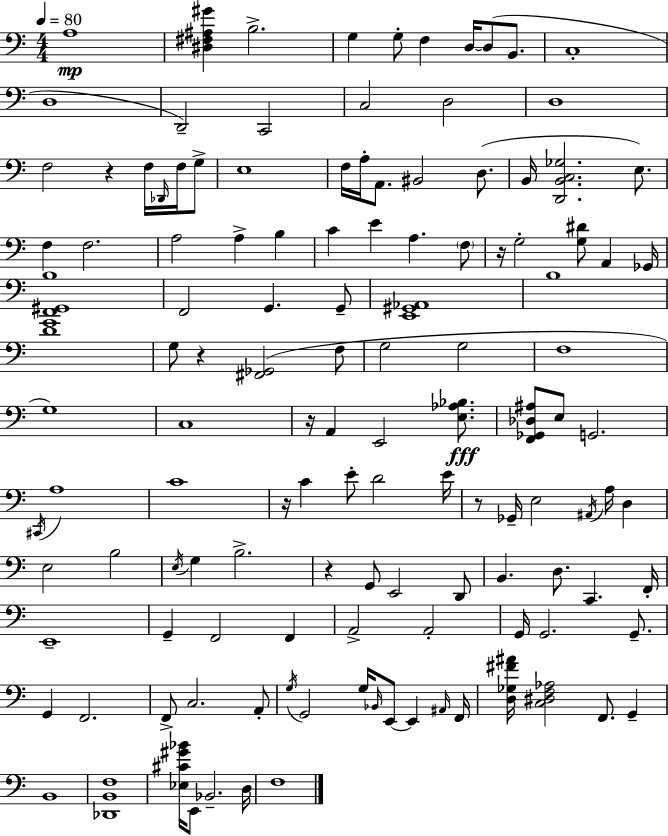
{
  \clef bass
  \numericTimeSignature
  \time 4/4
  \key c \major
  \tempo 4 = 80
  a1\mp | <dis fis ais gis'>4 b2.-> | g4 g8-. f4 d16~ d8( b,8. | c1-. | \break d1 | d,2--) c,2 | c2 d2 | d1 | \break f2 r4 f16 \grace { des,16 } f16 g8-> | e1 | f16 a16-. a,8. bis,2 d8.( | b,16 <d, b, c ges>2. e8.) | \break f4 f2. | a2 a4-> b4 | c'4 e'4 a4. \parenthesize f8 | r16 g2-. <g dis'>8 a,4 ges,16 | \break <c, f, gis, b>1 | f,2 g,4. g,8-- | <e, gis, aes,>1 | b1 | \break d'1 | g8 r4 <fis, ges,>2( f8 | g2 g2 | f1 | \break g1) | c1 | r16 a,4 e,2 <e aes bes>8.\fff | <f, ges, des ais>8 e8 g,2. | \break \acciaccatura { cis,16 } a1 | c'1 | r16 c'4 e'8-. d'2 e'16 | r8 ges,16-- e2 \acciaccatura { ais,16 } a16 d4 | \break e2 b2 | \acciaccatura { e16 } g4 b2.-> | r4 g,8 e,2 d,8 | b,4. d8. c,4. f,16-. | \break e,1-- | g,4-- f,2 f,4 | a,2-> a,2-. | g,16 g,2. g,8.-- | \break g,4 f,2. | f,8-> c2. a,8-. | \acciaccatura { g16 } g,2 g16 \grace { bes,16 } e,8~ e,4 \grace { ais,16 } f,16 | <d ges fis' ais'>16 <c dis f aes>2 f,8. g,4-- | \break b,1 | <des, b, f>1 | <ees cis' gis' bes'>16 e,8 bes,2.-- d16 | f1 | \break \bar "|."
}